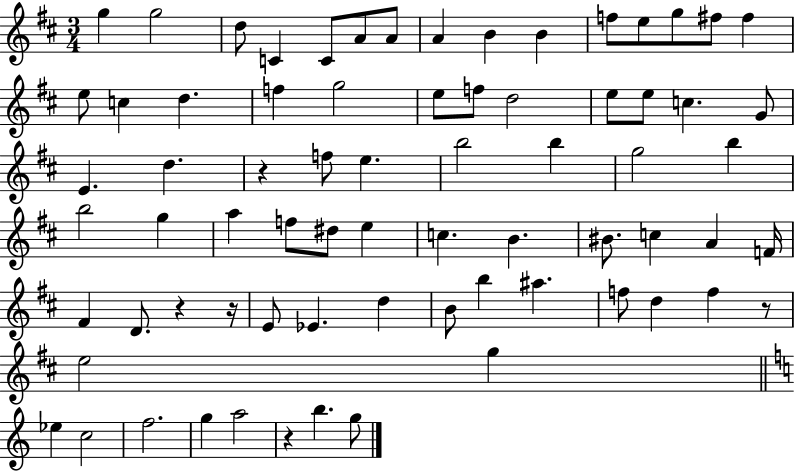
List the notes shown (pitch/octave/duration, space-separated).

G5/q G5/h D5/e C4/q C4/e A4/e A4/e A4/q B4/q B4/q F5/e E5/e G5/e F#5/e F#5/q E5/e C5/q D5/q. F5/q G5/h E5/e F5/e D5/h E5/e E5/e C5/q. G4/e E4/q. D5/q. R/q F5/e E5/q. B5/h B5/q G5/h B5/q B5/h G5/q A5/q F5/e D#5/e E5/q C5/q. B4/q. B#4/e. C5/q A4/q F4/s F#4/q D4/e. R/q R/s E4/e Eb4/q. D5/q B4/e B5/q A#5/q. F5/e D5/q F5/q R/e E5/h G5/q Eb5/q C5/h F5/h. G5/q A5/h R/q B5/q. G5/e